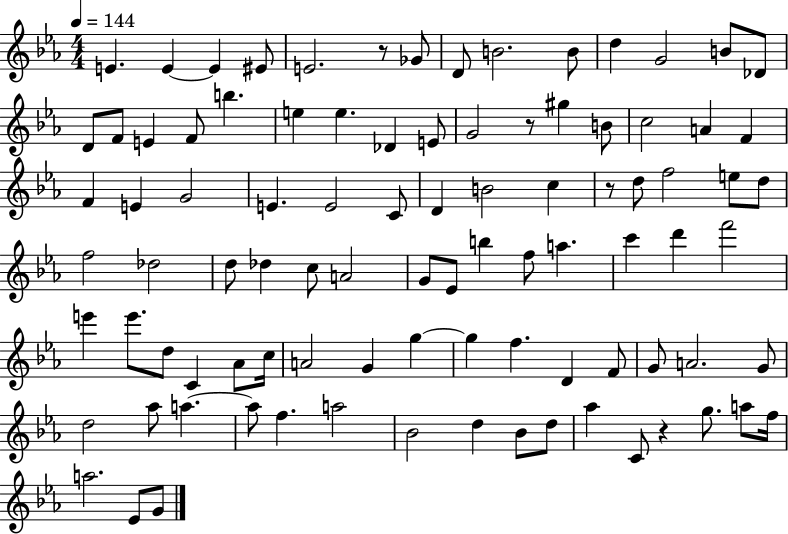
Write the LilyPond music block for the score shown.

{
  \clef treble
  \numericTimeSignature
  \time 4/4
  \key ees \major
  \tempo 4 = 144
  e'4. e'4~ e'4 eis'8 | e'2. r8 ges'8 | d'8 b'2. b'8 | d''4 g'2 b'8 des'8 | \break d'8 f'8 e'4 f'8 b''4. | e''4 e''4. des'4 e'8 | g'2 r8 gis''4 b'8 | c''2 a'4 f'4 | \break f'4 e'4 g'2 | e'4. e'2 c'8 | d'4 b'2 c''4 | r8 d''8 f''2 e''8 d''8 | \break f''2 des''2 | d''8 des''4 c''8 a'2 | g'8 ees'8 b''4 f''8 a''4. | c'''4 d'''4 f'''2 | \break e'''4 e'''8. d''8 c'4 aes'8 c''16 | a'2 g'4 g''4~ | g''4 f''4. d'4 f'8 | g'8 a'2. g'8 | \break d''2 aes''8 a''4.~ | a''8 f''4. a''2 | bes'2 d''4 bes'8 d''8 | aes''4 c'8 r4 g''8. a''8 f''16 | \break a''2. ees'8 g'8 | \bar "|."
}